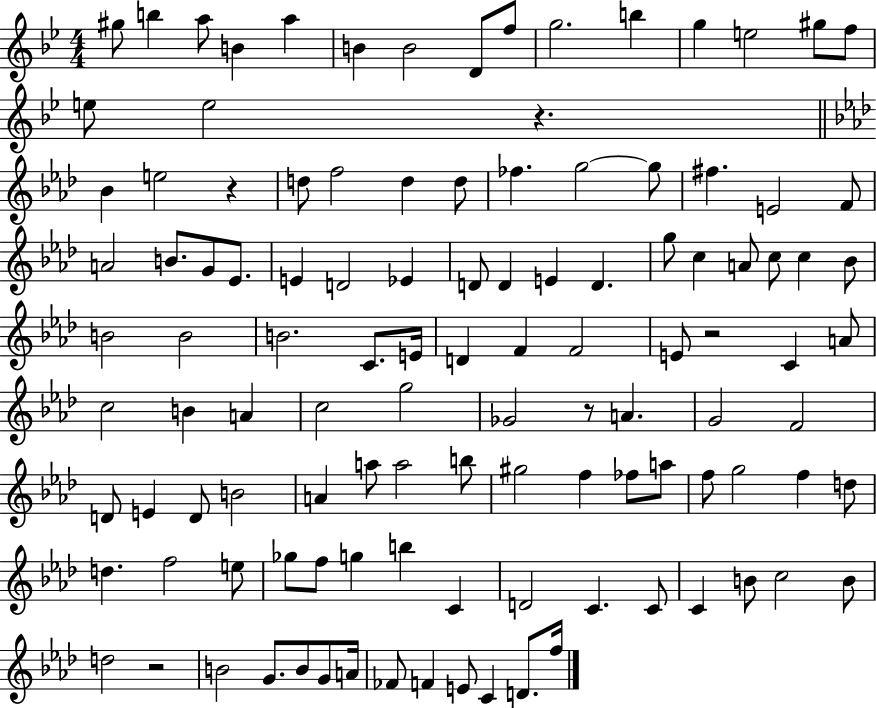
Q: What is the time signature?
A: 4/4